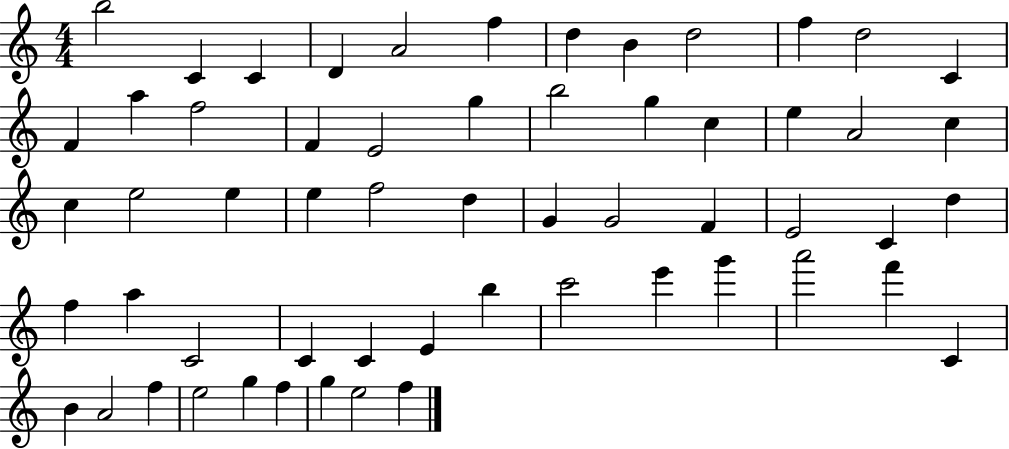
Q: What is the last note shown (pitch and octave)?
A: F5